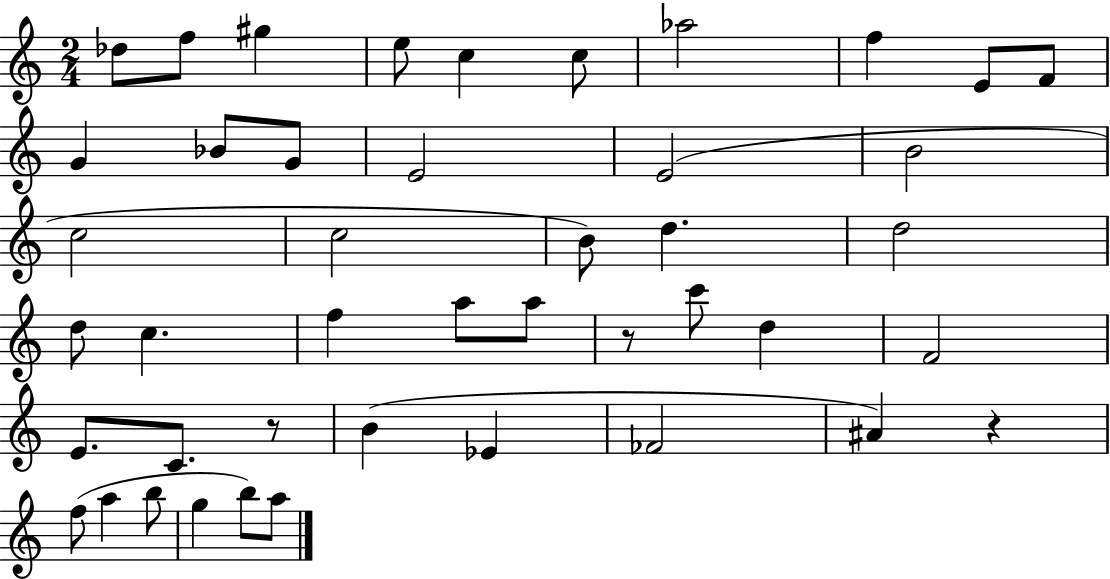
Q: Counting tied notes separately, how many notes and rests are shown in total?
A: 44